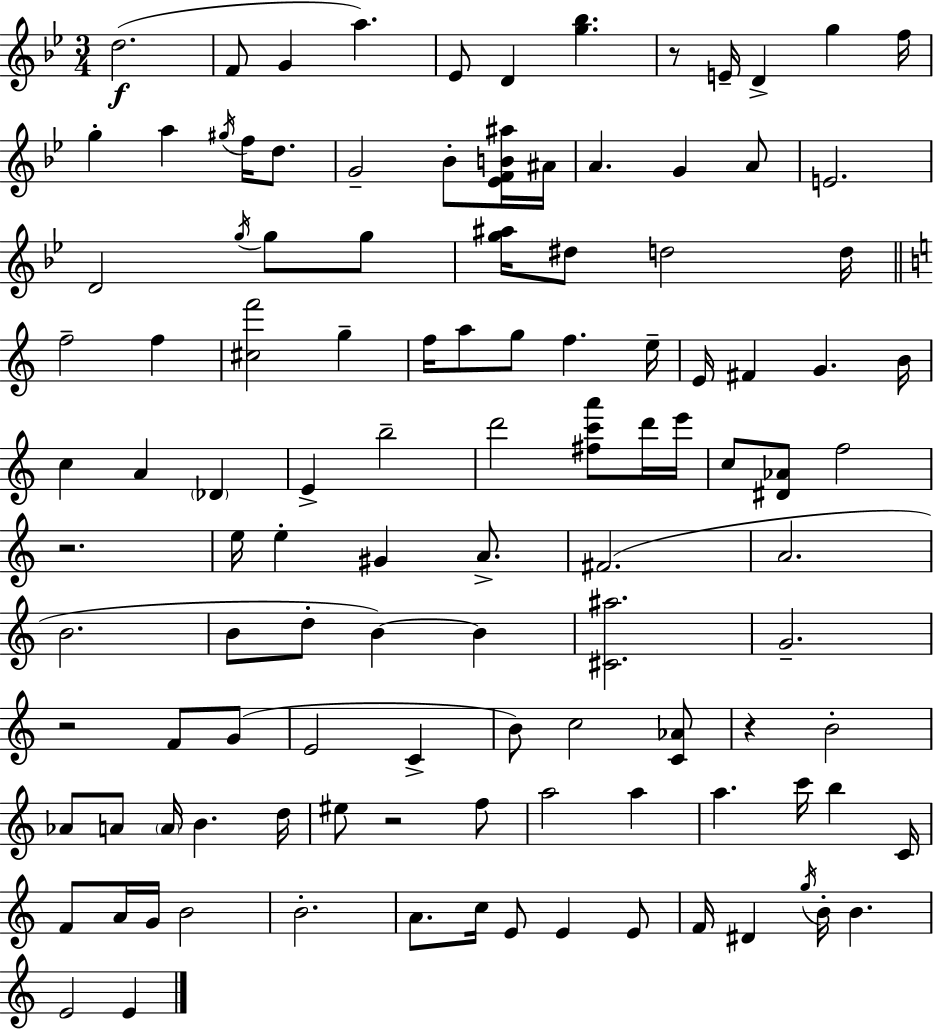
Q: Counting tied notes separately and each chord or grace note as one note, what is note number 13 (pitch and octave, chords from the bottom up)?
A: A5